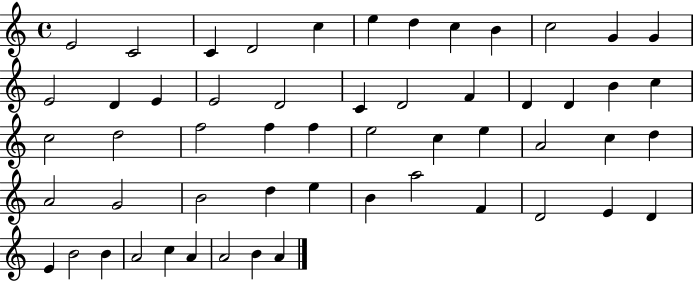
E4/h C4/h C4/q D4/h C5/q E5/q D5/q C5/q B4/q C5/h G4/q G4/q E4/h D4/q E4/q E4/h D4/h C4/q D4/h F4/q D4/q D4/q B4/q C5/q C5/h D5/h F5/h F5/q F5/q E5/h C5/q E5/q A4/h C5/q D5/q A4/h G4/h B4/h D5/q E5/q B4/q A5/h F4/q D4/h E4/q D4/q E4/q B4/h B4/q A4/h C5/q A4/q A4/h B4/q A4/q